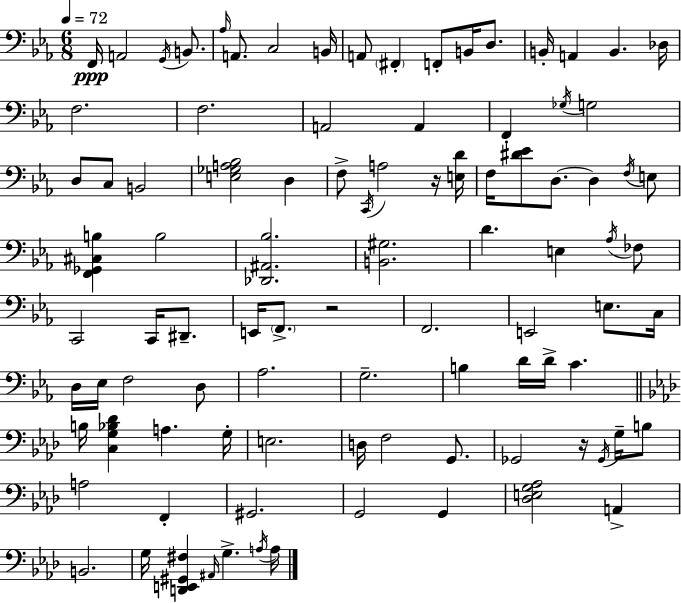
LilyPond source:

{
  \clef bass
  \numericTimeSignature
  \time 6/8
  \key ees \major
  \tempo 4 = 72
  f,16\ppp a,2 \acciaccatura { g,16 } b,8. | \grace { aes16 } a,8. c2 b,16 | a,8 \parenthesize fis,4-. f,8-. b,16 d8. | b,16-. a,4 b,4. des16 | \break f2. | f2. | a,2 a,4 | f,4-. \acciaccatura { ges16 } g2 | \break d8 c8 b,2 | <e ges a bes>2 d4 | f8-> \acciaccatura { c,16 } a2 r16 <e d'>16 | f16 <dis' ees'>8 d8.~ d4 \acciaccatura { f16 } e8 | \break <f, ges, cis b>4 b2 | <des, ais, bes>2. | <b, gis>2. | d'4. e4 \acciaccatura { aes16 } fes8 | \break c,2 c,16 dis,8.-- | e,16 \parenthesize f,8.-> r2 | f,2. | e,2 e8. c16 | \break d16 ees16 f2 d8 | aes2. | g2.-- | b4 d'16 d'16-> c'4. | \break \bar "||" \break \key aes \major b16 <c g bes des'>4 a4. g16-. | e2. | d16 f2 g,8. | ges,2 r16 \acciaccatura { ges,16 } g16-- b8 | \break a2 f,4-. | gis,2. | g,2 g,4 | <des e g aes>2 a,4-> | \break b,2. | g16 <d, e, gis, fis>4 \grace { ais,16 } g4.-> \acciaccatura { a16 } a16 | \bar "|."
}